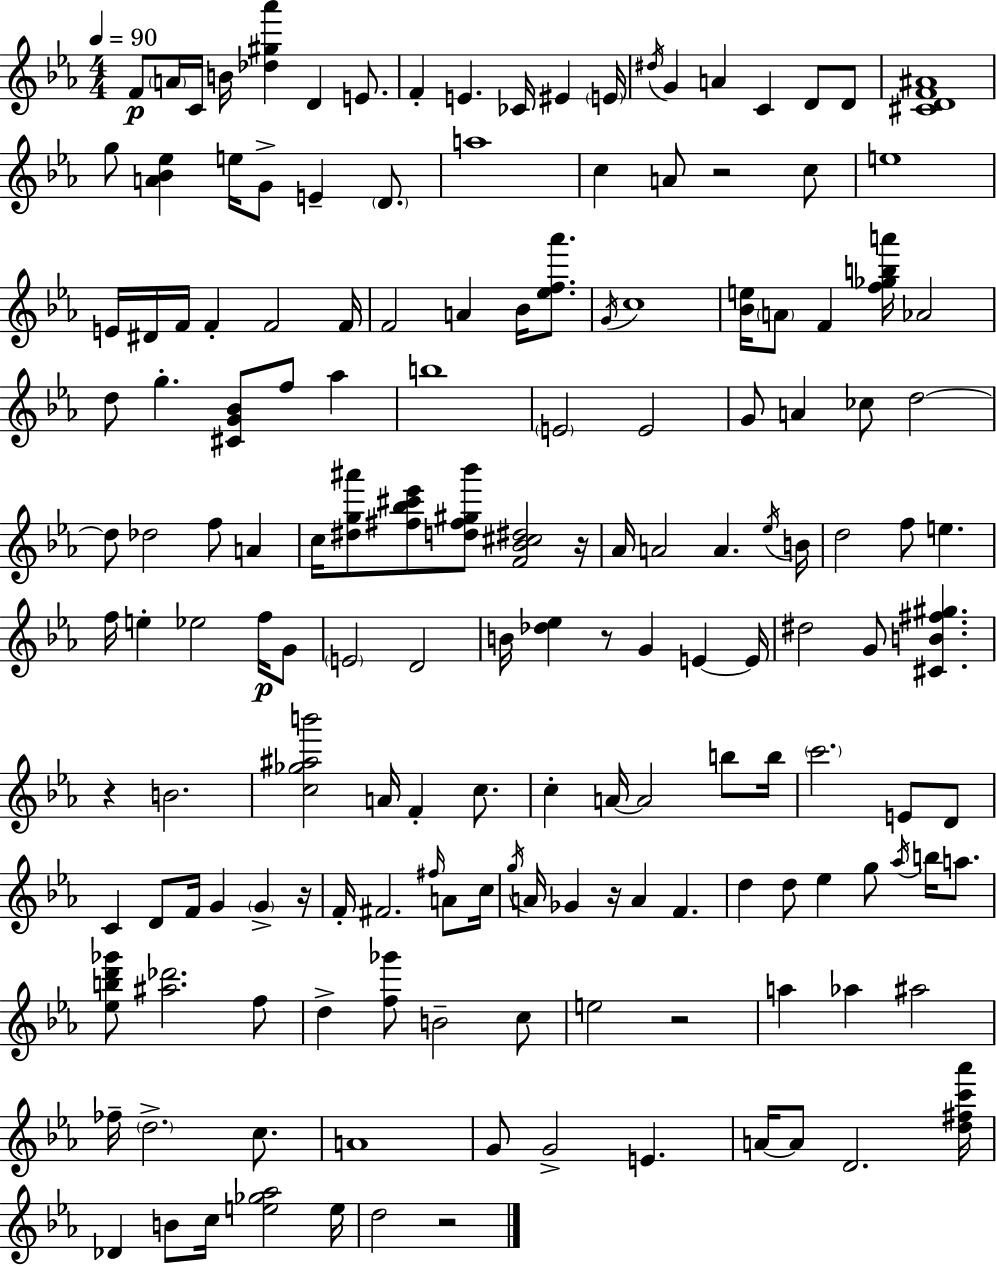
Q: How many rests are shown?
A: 8